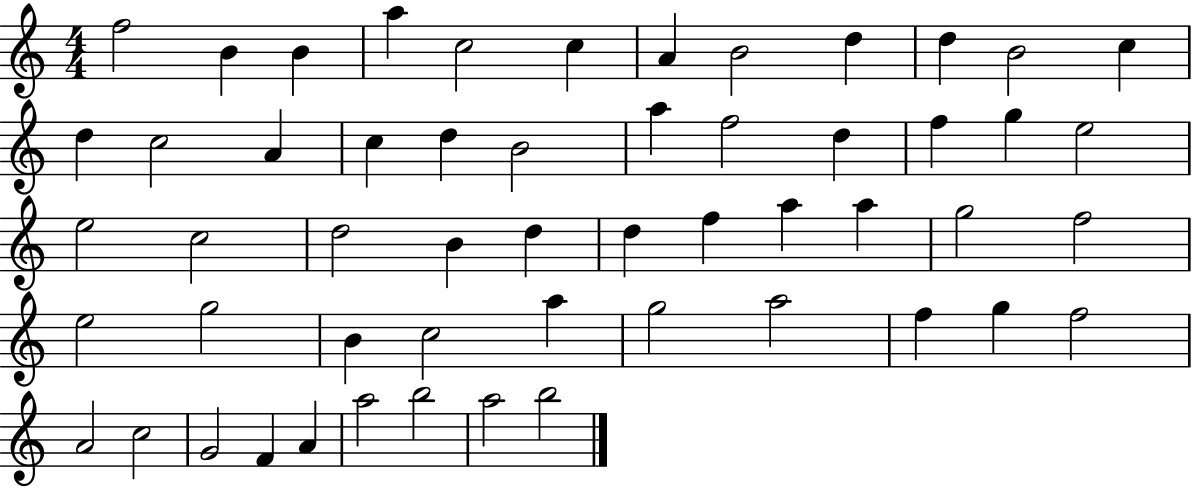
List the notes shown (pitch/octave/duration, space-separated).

F5/h B4/q B4/q A5/q C5/h C5/q A4/q B4/h D5/q D5/q B4/h C5/q D5/q C5/h A4/q C5/q D5/q B4/h A5/q F5/h D5/q F5/q G5/q E5/h E5/h C5/h D5/h B4/q D5/q D5/q F5/q A5/q A5/q G5/h F5/h E5/h G5/h B4/q C5/h A5/q G5/h A5/h F5/q G5/q F5/h A4/h C5/h G4/h F4/q A4/q A5/h B5/h A5/h B5/h